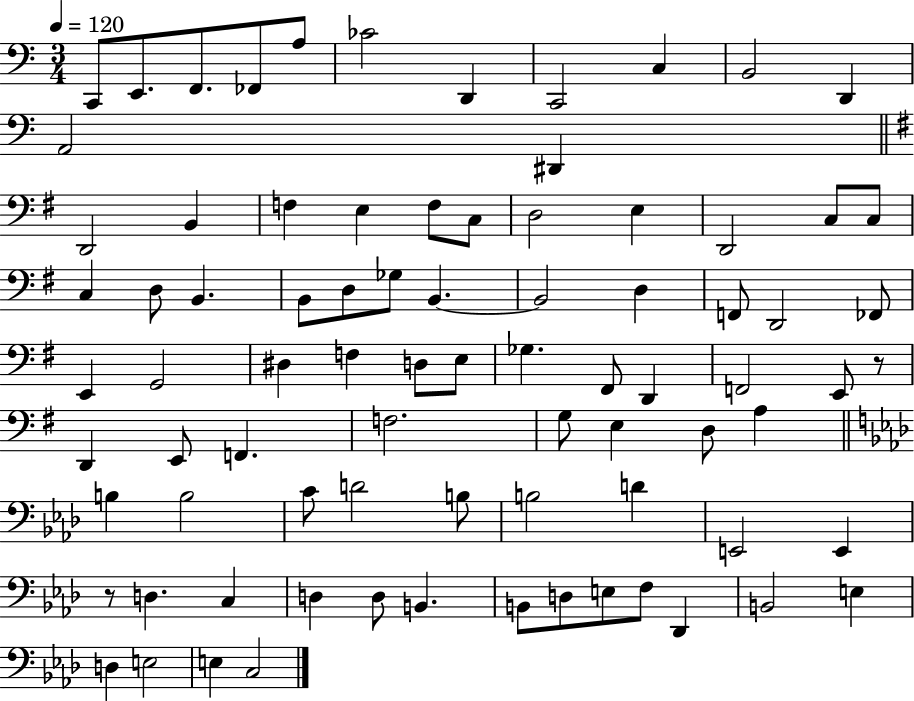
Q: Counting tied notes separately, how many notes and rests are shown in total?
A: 82